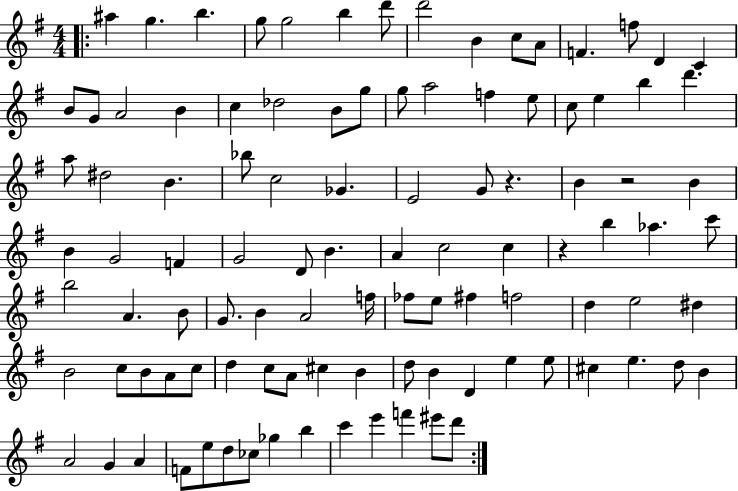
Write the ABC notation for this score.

X:1
T:
M:4/4
L:1/8
K:G
|: ^a2 g3 b3 | g g4 b2 d' | d'4 B2 c A | =F3 =f D2 C2 |
B G A4 B2 | c2 _d4 B g | g a4 =f2 e | c e2 b2 d'3 |
a ^d4 B3 | _b c4 _G3 | E4 G z3 | B2 z4 B2 |
B2 G4 =F2 | G4 D B3 | A2 c4 c2 | z2 b2 _a3 c' |
b4 A3 B | G3/2 B2 A4 =f/2 | _f e ^f2 =f4 | d2 e4 ^d2 |
B4 c B A c | d2 c A ^c2 B2 | d B2 D2 e2 e | ^c2 e3 d B2 |
A4 G2 A2 | =F e d _c _g2 b2 | c'2 e'2 =f'2 ^e' d' :|